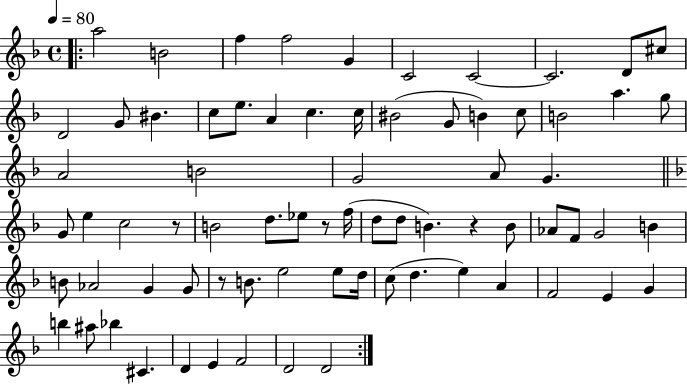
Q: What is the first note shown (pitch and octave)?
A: A5